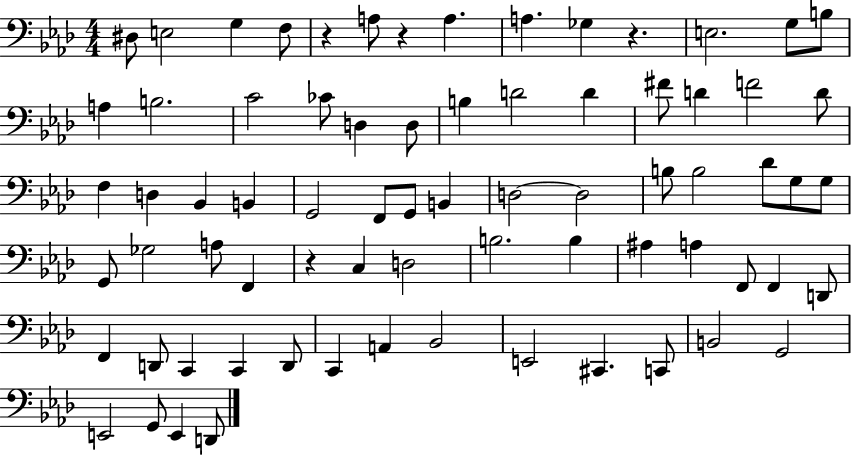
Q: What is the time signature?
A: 4/4